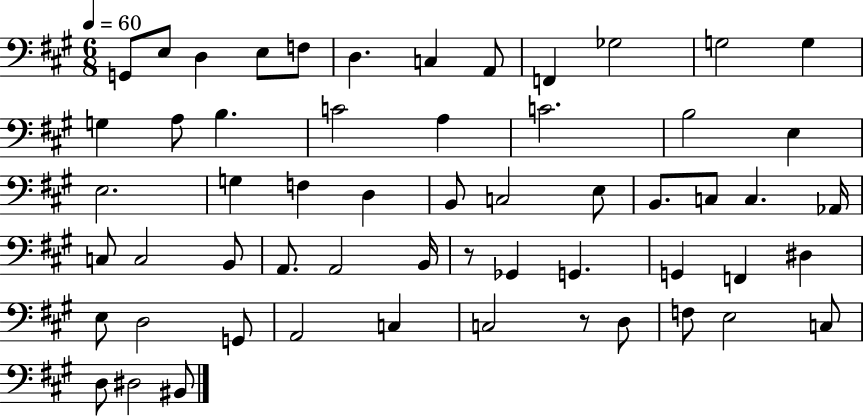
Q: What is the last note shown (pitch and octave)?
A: B#2